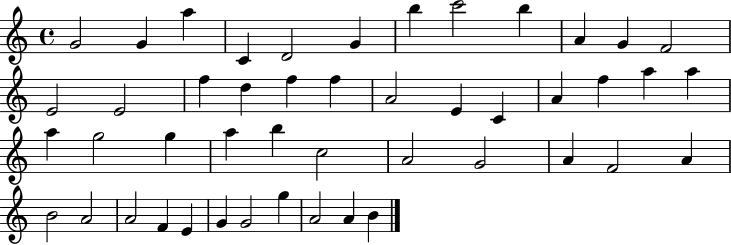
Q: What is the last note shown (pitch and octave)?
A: B4